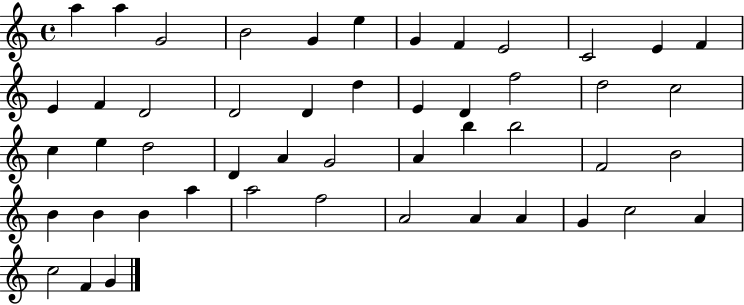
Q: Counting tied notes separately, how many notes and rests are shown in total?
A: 49